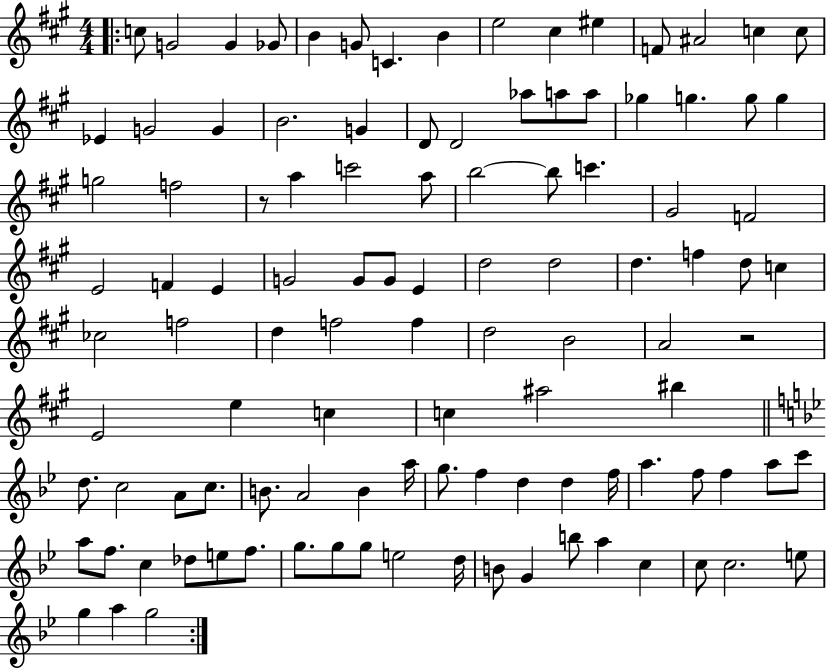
C5/e G4/h G4/q Gb4/e B4/q G4/e C4/q. B4/q E5/h C#5/q E#5/q F4/e A#4/h C5/q C5/e Eb4/q G4/h G4/q B4/h. G4/q D4/e D4/h Ab5/e A5/e A5/e Gb5/q G5/q. G5/e G5/q G5/h F5/h R/e A5/q C6/h A5/e B5/h B5/e C6/q. G#4/h F4/h E4/h F4/q E4/q G4/h G4/e G4/e E4/q D5/h D5/h D5/q. F5/q D5/e C5/q Cb5/h F5/h D5/q F5/h F5/q D5/h B4/h A4/h R/h E4/h E5/q C5/q C5/q A#5/h B#5/q D5/e. C5/h A4/e C5/e. B4/e. A4/h B4/q A5/s G5/e. F5/q D5/q D5/q F5/s A5/q. F5/e F5/q A5/e C6/e A5/e F5/e. C5/q Db5/e E5/e F5/e. G5/e. G5/e G5/e E5/h D5/s B4/e G4/q B5/e A5/q C5/q C5/e C5/h. E5/e G5/q A5/q G5/h